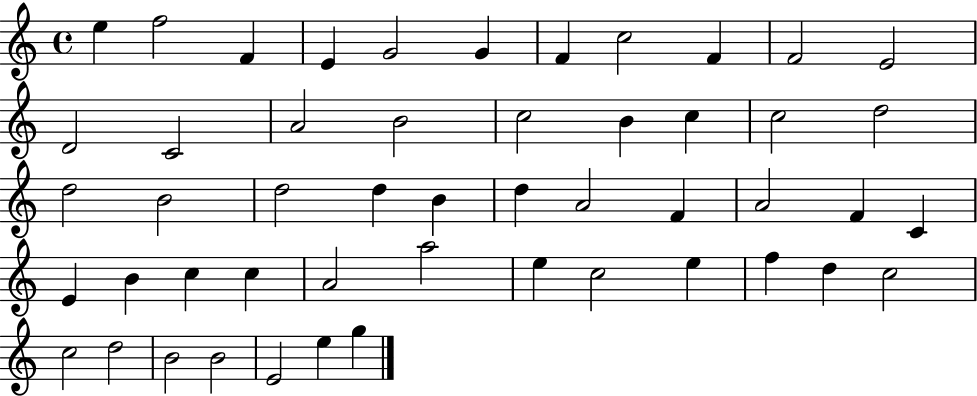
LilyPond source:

{
  \clef treble
  \time 4/4
  \defaultTimeSignature
  \key c \major
  e''4 f''2 f'4 | e'4 g'2 g'4 | f'4 c''2 f'4 | f'2 e'2 | \break d'2 c'2 | a'2 b'2 | c''2 b'4 c''4 | c''2 d''2 | \break d''2 b'2 | d''2 d''4 b'4 | d''4 a'2 f'4 | a'2 f'4 c'4 | \break e'4 b'4 c''4 c''4 | a'2 a''2 | e''4 c''2 e''4 | f''4 d''4 c''2 | \break c''2 d''2 | b'2 b'2 | e'2 e''4 g''4 | \bar "|."
}